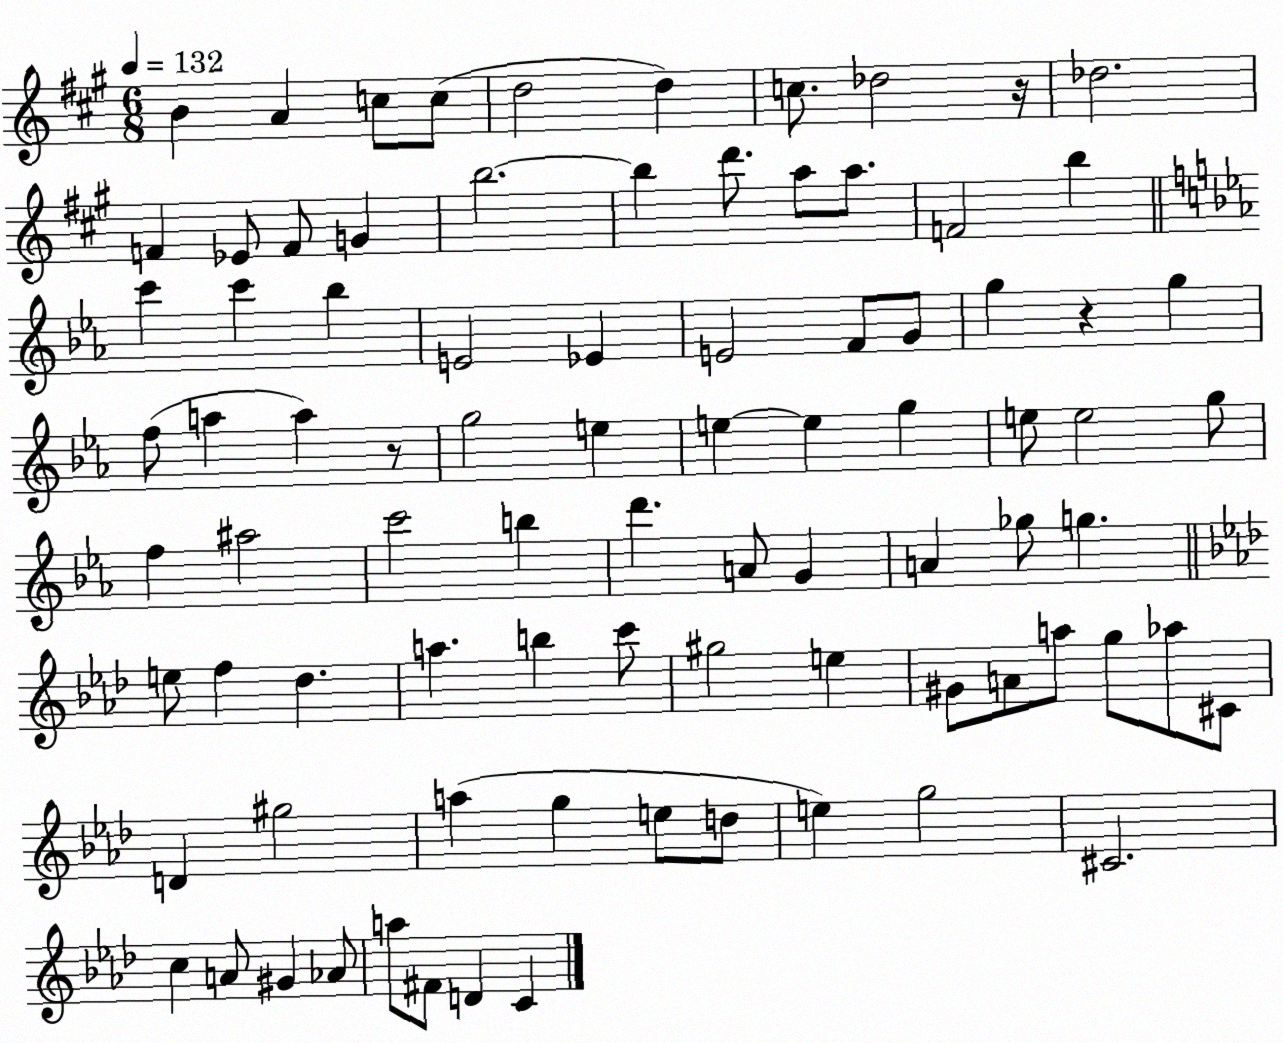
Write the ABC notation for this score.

X:1
T:
M:6/8
L:1/8
Q:1/4=132
K:A
B2 A2 =c (=c | d4 d2) | =c3/2 _d4 z/2 | _d6 |
=F2 _E =F =G2 | b6- | b2 d'3/2 a a3/2 | =F4 b2 ||
K:Eb
c'2 c'2 b2 | =E4 _E2 | =E4 F G | g2 z2 g2 |
(f =a2 =a2) z | g4 =e2 | =e2- =e2 g2 | =e =e4 g |
f2 ^a4 | c'4 =b2 | d'3 =A G2 | =A2 _g =g3 ||
K:Ab
=e f2 d3 | =a3 =b2 c' | ^g4 =e2 | ^G =A =a =g _a ^C |
=D2 ^g4 | (=a2 g2 =e =d | =e2) g4 | ^C6 |
c2 =A ^G2 _A | =a ^F =D2 C2 |]